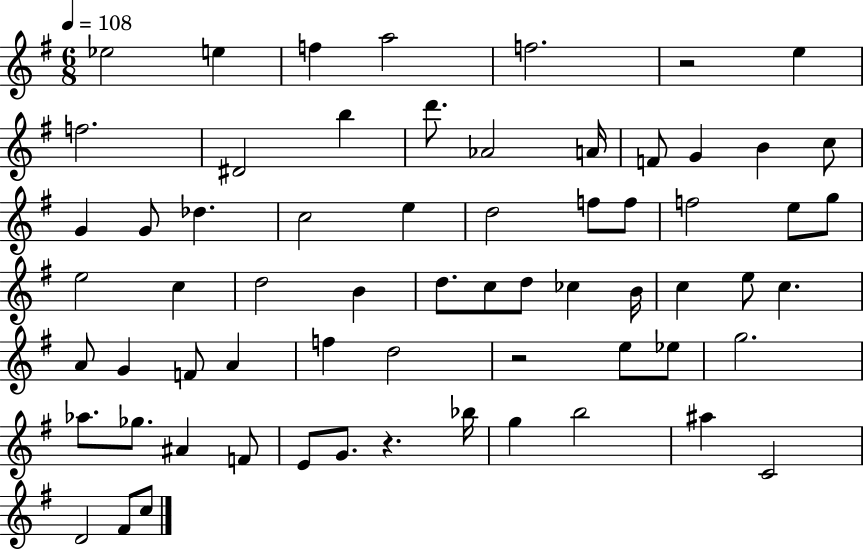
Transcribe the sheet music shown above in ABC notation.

X:1
T:
M:6/8
L:1/8
Q:1/4=108
K:G
_e4 =e2 | =f2 a4 | =f6 | z4 e2 |
=f6 | ^D4 b2 | d'3/2 _A4 =A/2 | =F G2 B2 c |
G2 G _d3 | c4 e2 | d4 =f =f | =f4 e g |
e4 c2 | d4 B2 | d3/2 c d _c2 B/2 | c2 e c3 |
A G2 =F A2 | =f2 d4 | z4 e _e | g6 |
_a3/2 _g3/2 ^A2 =F | E G3/2 z3 _b/2 | g2 b4 | ^a2 C4 |
D4 F c |]